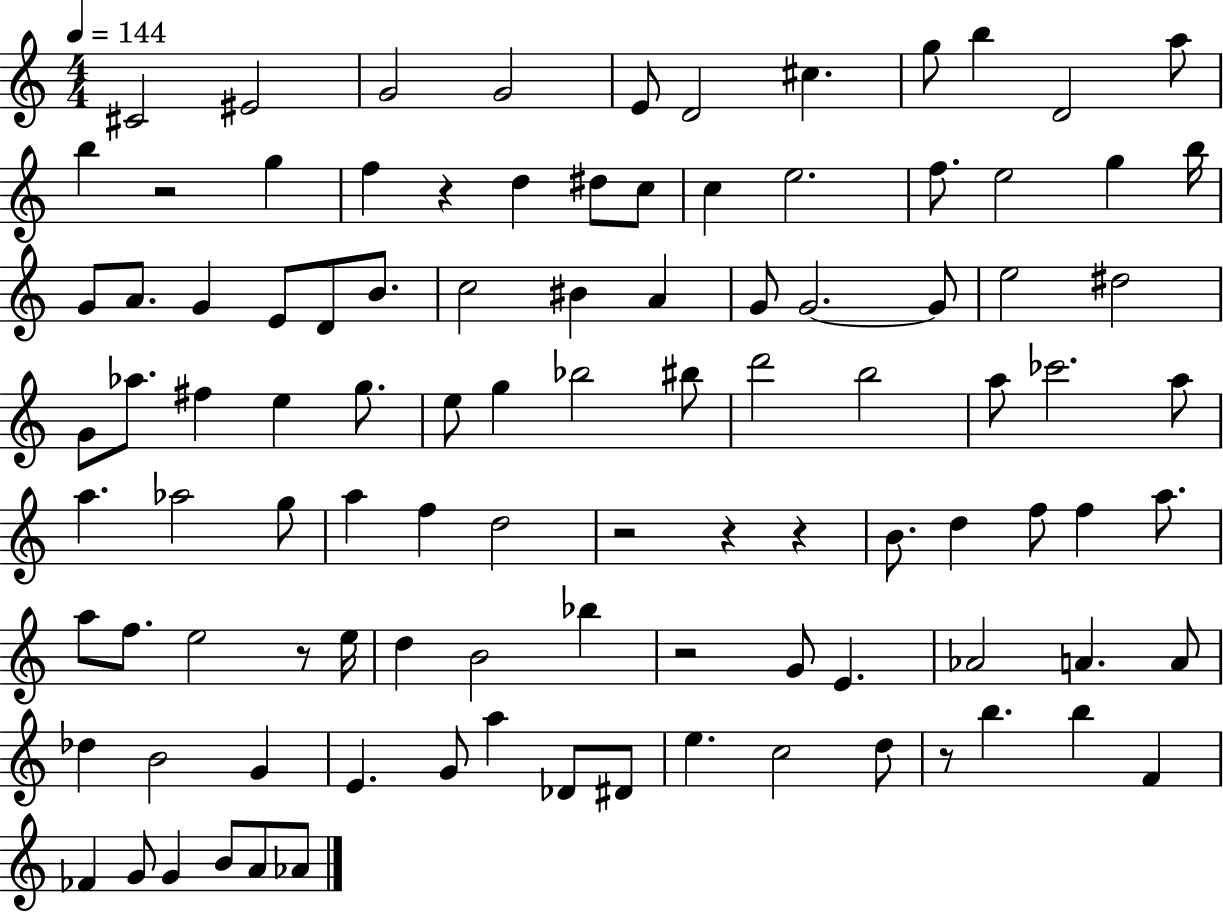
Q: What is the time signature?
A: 4/4